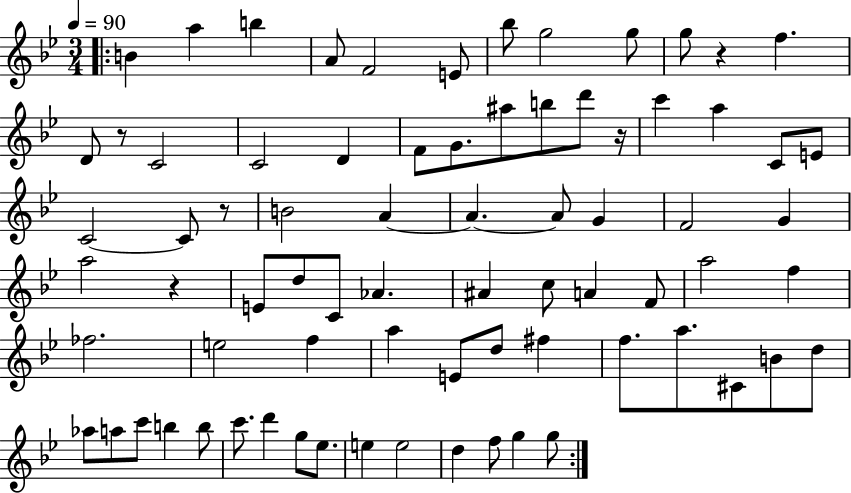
B4/q A5/q B5/q A4/e F4/h E4/e Bb5/e G5/h G5/e G5/e R/q F5/q. D4/e R/e C4/h C4/h D4/q F4/e G4/e. A#5/e B5/e D6/e R/s C6/q A5/q C4/e E4/e C4/h C4/e R/e B4/h A4/q A4/q. A4/e G4/q F4/h G4/q A5/h R/q E4/e D5/e C4/e Ab4/q. A#4/q C5/e A4/q F4/e A5/h F5/q Fb5/h. E5/h F5/q A5/q E4/e D5/e F#5/q F5/e. A5/e. C#4/e B4/e D5/e Ab5/e A5/e C6/e B5/q B5/e C6/e. D6/q G5/e Eb5/e. E5/q E5/h D5/q F5/e G5/q G5/e